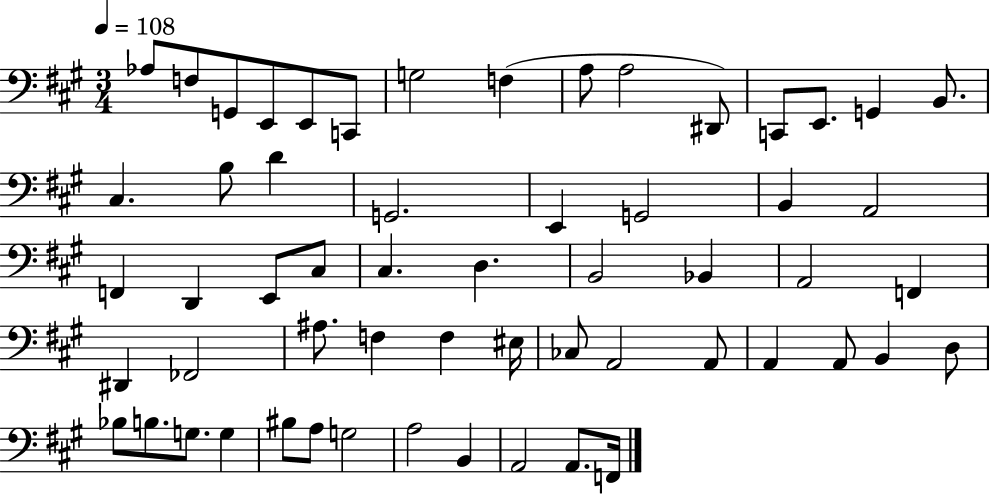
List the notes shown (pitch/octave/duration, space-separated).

Ab3/e F3/e G2/e E2/e E2/e C2/e G3/h F3/q A3/e A3/h D#2/e C2/e E2/e. G2/q B2/e. C#3/q. B3/e D4/q G2/h. E2/q G2/h B2/q A2/h F2/q D2/q E2/e C#3/e C#3/q. D3/q. B2/h Bb2/q A2/h F2/q D#2/q Fb2/h A#3/e. F3/q F3/q E#3/s Cb3/e A2/h A2/e A2/q A2/e B2/q D3/e Bb3/e B3/e. G3/e. G3/q B#3/e A3/e G3/h A3/h B2/q A2/h A2/e. F2/s